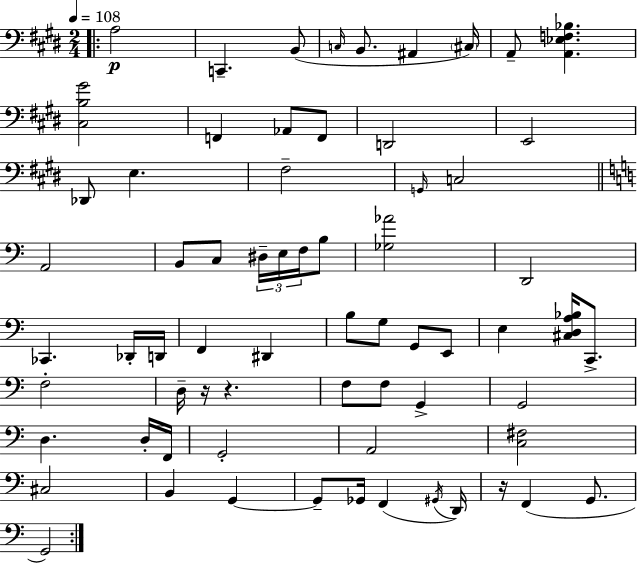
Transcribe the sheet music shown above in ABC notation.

X:1
T:
M:2/4
L:1/8
Q:1/4=108
K:E clef=bass
|: !p!A,4 | !tenuto!=C,,3 (B,, | {=C,/2} B,,3/2 ^A,,2 ^C,/2) | !tenuto!A,, [A,,_E,=F,_B,]3 |
[C,B,G]4 | =F,,2 _A,, =F,, | =D,,4 | E,,4 |
_D,, E,3 | !tenuto!F,4 | {=G,,/2} =C,4 ||
K:C clef=bass
A,,4 | B,, C, (3!tenuto!^D,/2 E,/2 F,/2 B, | [_G,_A]4 | D,,4 |
_C,,3 ._D,,/2 =D,,/2 | F,,2 ^D,,2 | B, G, G,, E,, | E,2 [^C,D,A,_B,]/2 !accent!=C,,3/2 |
.F,4 | !tenuto!D,/2 z/2 z3 | F, F, !accent!G,,2 | G,,4 |
D,3 .D,/2 F,,/2 | .G,,4 | A,,4 | [C,^F,]4 |
^C,4 | B,,2 G,,2- | !tenuto!G,, _G,,/2 (F,,2 {/^G,,/2} D,,/2) | z/2 (F,,2 G,,3/2 |
G,,4) :|